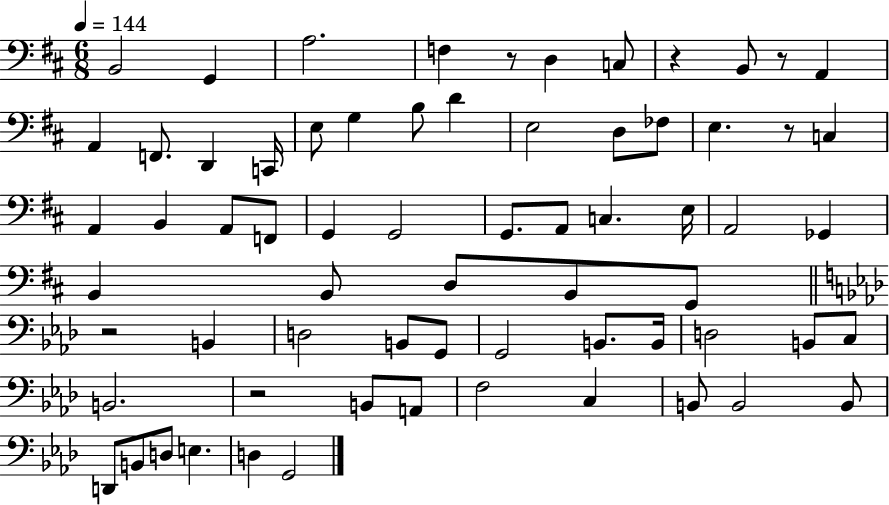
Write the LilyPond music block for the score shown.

{
  \clef bass
  \numericTimeSignature
  \time 6/8
  \key d \major
  \tempo 4 = 144
  b,2 g,4 | a2. | f4 r8 d4 c8 | r4 b,8 r8 a,4 | \break a,4 f,8. d,4 c,16 | e8 g4 b8 d'4 | e2 d8 fes8 | e4. r8 c4 | \break a,4 b,4 a,8 f,8 | g,4 g,2 | g,8. a,8 c4. e16 | a,2 ges,4 | \break b,4 b,8 d8 b,8 g,8 | \bar "||" \break \key f \minor r2 b,4 | d2 b,8 g,8 | g,2 b,8. b,16 | d2 b,8 c8 | \break b,2. | r2 b,8 a,8 | f2 c4 | b,8 b,2 b,8 | \break d,8 b,8 d8 e4. | d4 g,2 | \bar "|."
}